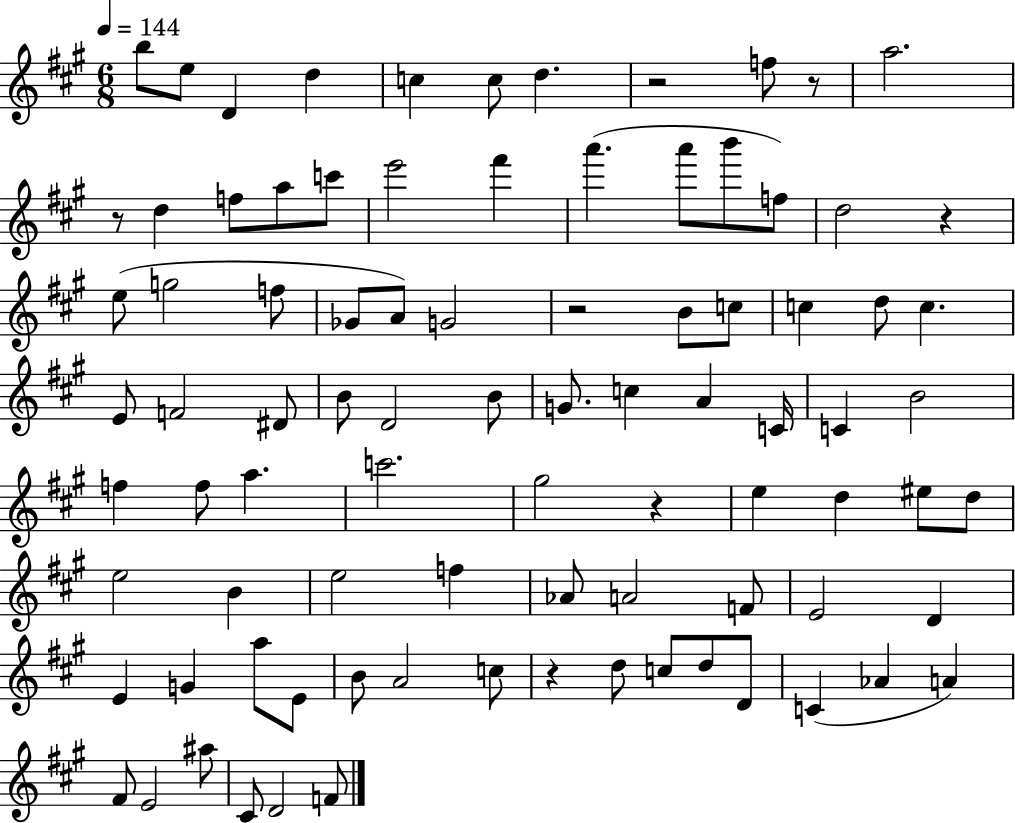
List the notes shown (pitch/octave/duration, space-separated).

B5/e E5/e D4/q D5/q C5/q C5/e D5/q. R/h F5/e R/e A5/h. R/e D5/q F5/e A5/e C6/e E6/h F#6/q A6/q. A6/e B6/e F5/e D5/h R/q E5/e G5/h F5/e Gb4/e A4/e G4/h R/h B4/e C5/e C5/q D5/e C5/q. E4/e F4/h D#4/e B4/e D4/h B4/e G4/e. C5/q A4/q C4/s C4/q B4/h F5/q F5/e A5/q. C6/h. G#5/h R/q E5/q D5/q E#5/e D5/e E5/h B4/q E5/h F5/q Ab4/e A4/h F4/e E4/h D4/q E4/q G4/q A5/e E4/e B4/e A4/h C5/e R/q D5/e C5/e D5/e D4/e C4/q Ab4/q A4/q F#4/e E4/h A#5/e C#4/e D4/h F4/e